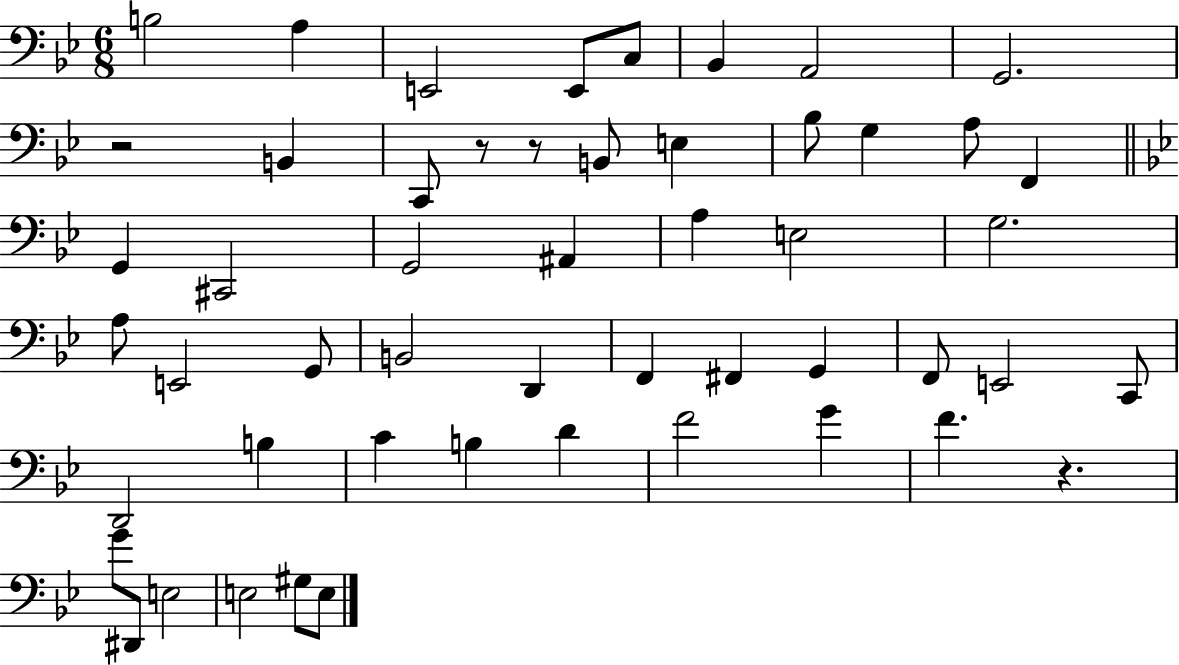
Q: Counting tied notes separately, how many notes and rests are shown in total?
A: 52